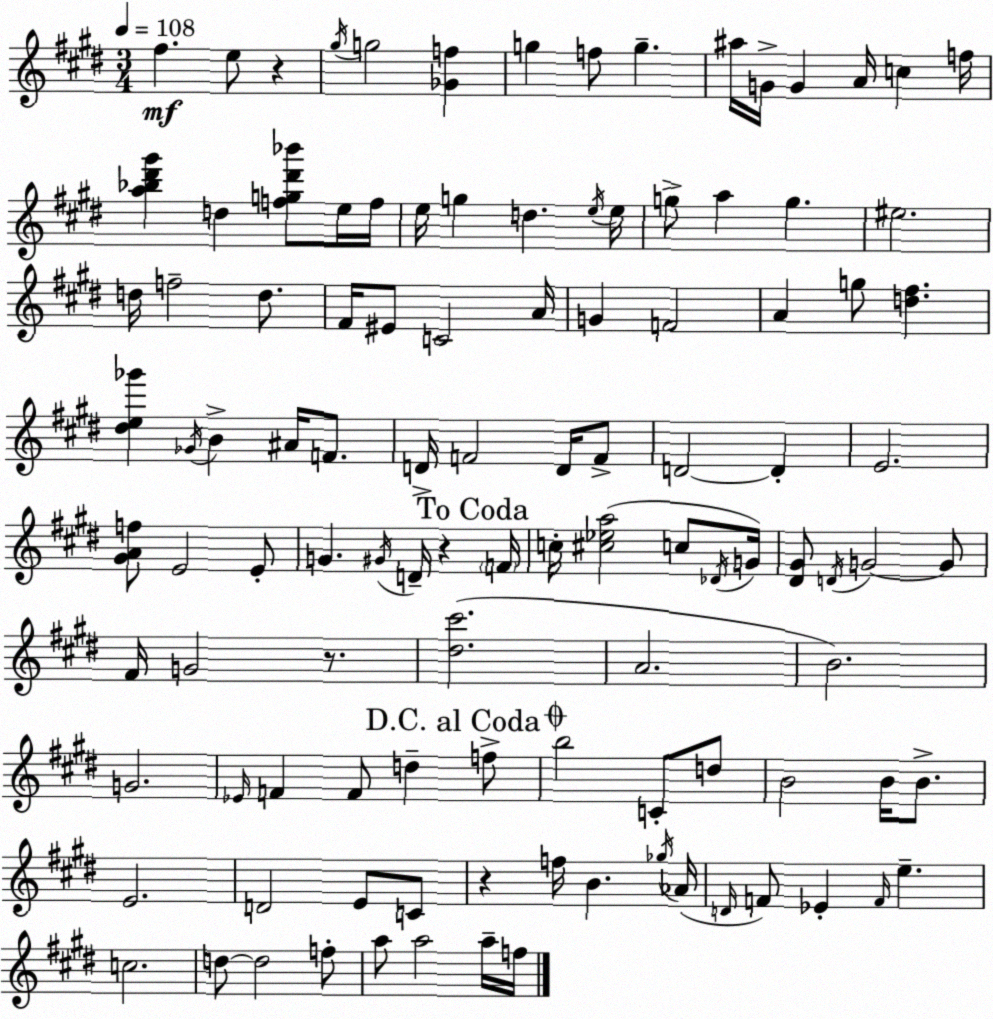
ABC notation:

X:1
T:
M:3/4
L:1/8
Q:1/4=108
K:E
!mf!f3 e z2 | {/g/2} =g4 [_G=f]2 | =g2 =f !tenuto!=g3 | ^a/2 !accent!=G/2 =G2 =A/2 =c2 =f/2 |
[a_bd'g']2 =d2 [=f=g^d'_b'] e/2 =f/2 | e/2 =g2 =d3 {/e/2} e/2 | !accent!=g a2 =g3 | ^e6 |
=d/2 !tenuto!=f4 =d3/2 | F/2 ^E =C4 A/2 | =G2 =F4 | A2 =g [=df]3 |
[de_g']2 {/_G/2} !accent!B2 ^A/2 =F3/2 | !accent!=D/2 =F4 =D/2 !accent!=F | =D4- .=D2 | E6 |
[GA=f] E4 .E | =G3 {/^G/2} !tenuto!=D/2 z2 =F/2 "^To Coda"| .=c/2 ([^c_ea]4 =c {/_D/2} =G/2) | [DG] {/=D/2} =G4- =G |
F/2 =G4 z3/2 | ([dc']6 | A6 | B6) |
=G6 | {_E/2} =F2 =F !tenuto!=d2 !accent!=f "^D.C. al Coda"| !coda!b4 .=C =d | B4 B/2 !accent!B3/2 |
E6 | =D4 E =C | z2 =f/2 B3 {/_g/2} (_A/2 | {=D/2} =F) ._E2 {=F/2} !tenuto!=e3 |
=c6 | =d- =d4 .=f | a a4 !tenuto!a/2 =f/2 |]